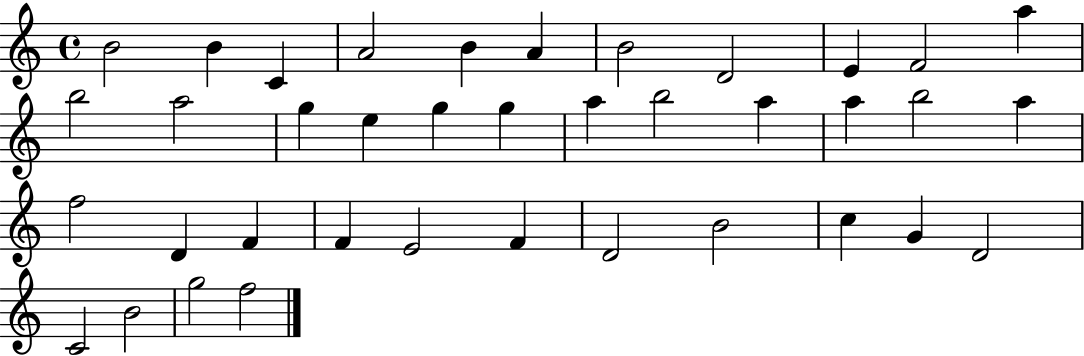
{
  \clef treble
  \time 4/4
  \defaultTimeSignature
  \key c \major
  b'2 b'4 c'4 | a'2 b'4 a'4 | b'2 d'2 | e'4 f'2 a''4 | \break b''2 a''2 | g''4 e''4 g''4 g''4 | a''4 b''2 a''4 | a''4 b''2 a''4 | \break f''2 d'4 f'4 | f'4 e'2 f'4 | d'2 b'2 | c''4 g'4 d'2 | \break c'2 b'2 | g''2 f''2 | \bar "|."
}